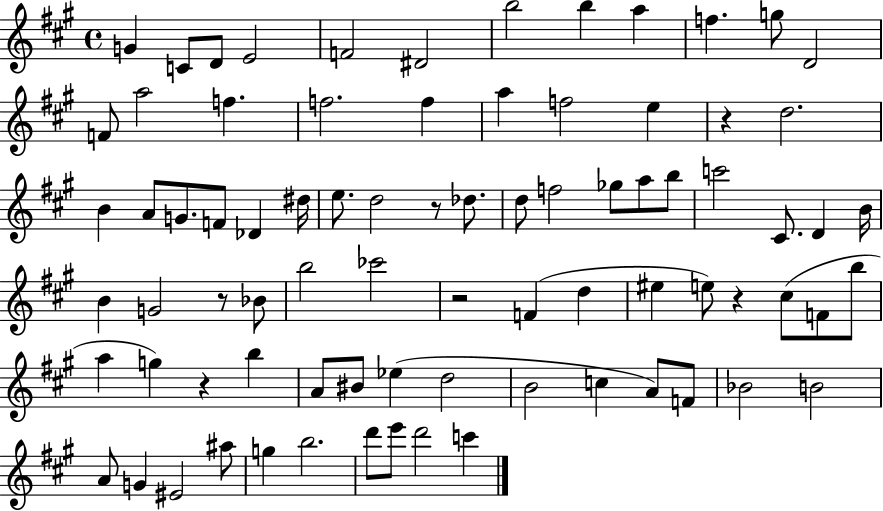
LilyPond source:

{
  \clef treble
  \time 4/4
  \defaultTimeSignature
  \key a \major
  g'4 c'8 d'8 e'2 | f'2 dis'2 | b''2 b''4 a''4 | f''4. g''8 d'2 | \break f'8 a''2 f''4. | f''2. f''4 | a''4 f''2 e''4 | r4 d''2. | \break b'4 a'8 g'8. f'8 des'4 dis''16 | e''8. d''2 r8 des''8. | d''8 f''2 ges''8 a''8 b''8 | c'''2 cis'8. d'4 b'16 | \break b'4 g'2 r8 bes'8 | b''2 ces'''2 | r2 f'4( d''4 | eis''4 e''8) r4 cis''8( f'8 b''8 | \break a''4 g''4) r4 b''4 | a'8 bis'8 ees''4( d''2 | b'2 c''4 a'8) f'8 | bes'2 b'2 | \break a'8 g'4 eis'2 ais''8 | g''4 b''2. | d'''8 e'''8 d'''2 c'''4 | \bar "|."
}